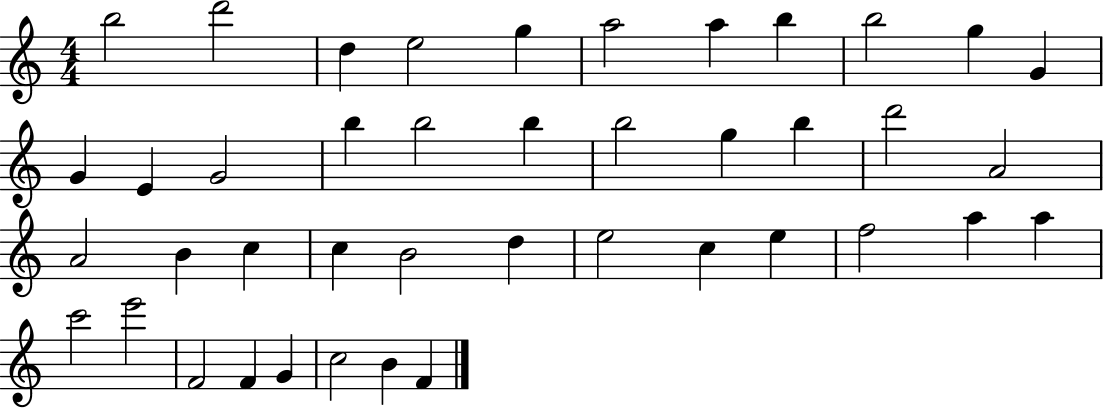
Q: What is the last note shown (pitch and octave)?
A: F4